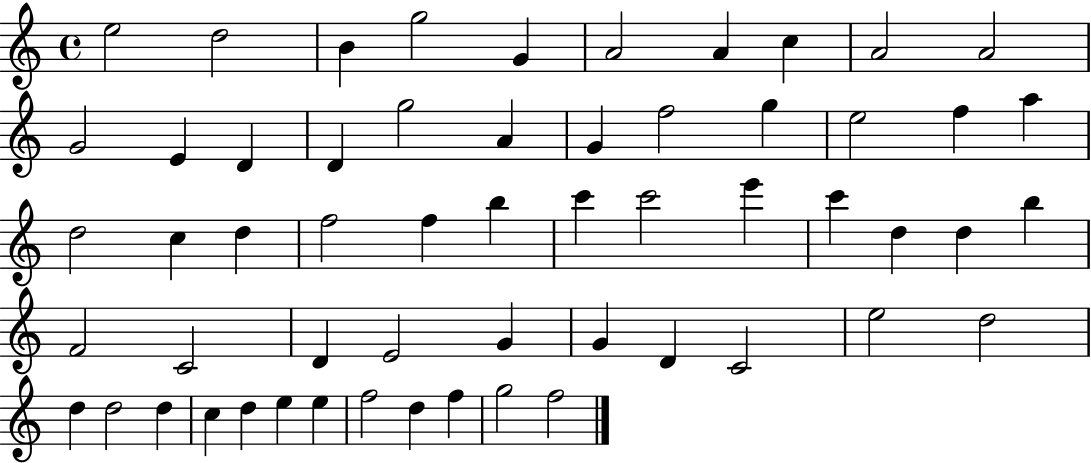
E5/h D5/h B4/q G5/h G4/q A4/h A4/q C5/q A4/h A4/h G4/h E4/q D4/q D4/q G5/h A4/q G4/q F5/h G5/q E5/h F5/q A5/q D5/h C5/q D5/q F5/h F5/q B5/q C6/q C6/h E6/q C6/q D5/q D5/q B5/q F4/h C4/h D4/q E4/h G4/q G4/q D4/q C4/h E5/h D5/h D5/q D5/h D5/q C5/q D5/q E5/q E5/q F5/h D5/q F5/q G5/h F5/h